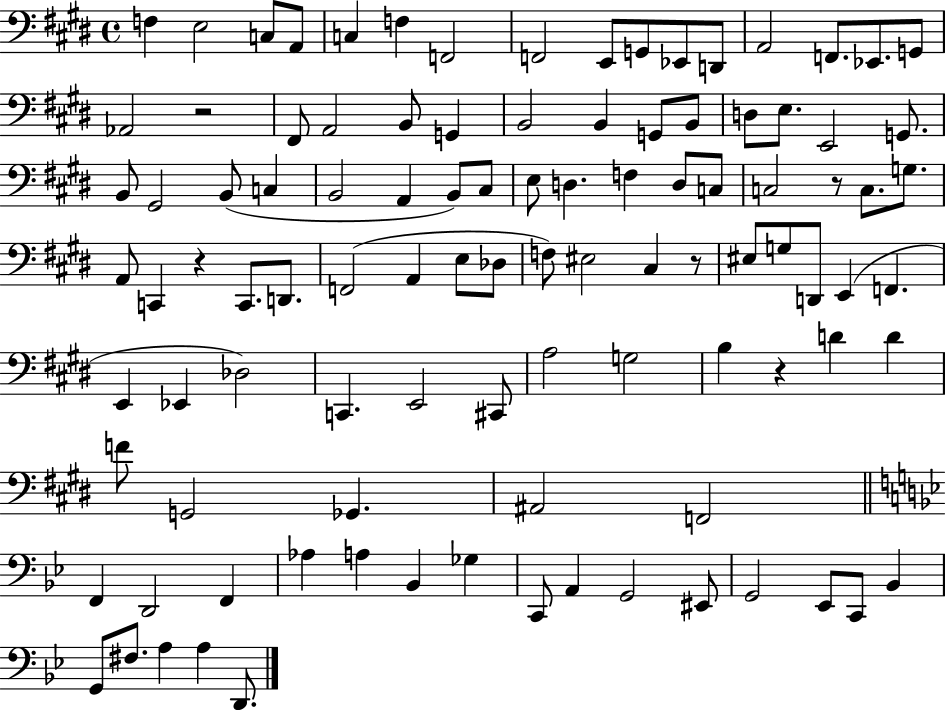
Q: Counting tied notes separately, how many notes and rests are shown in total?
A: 102